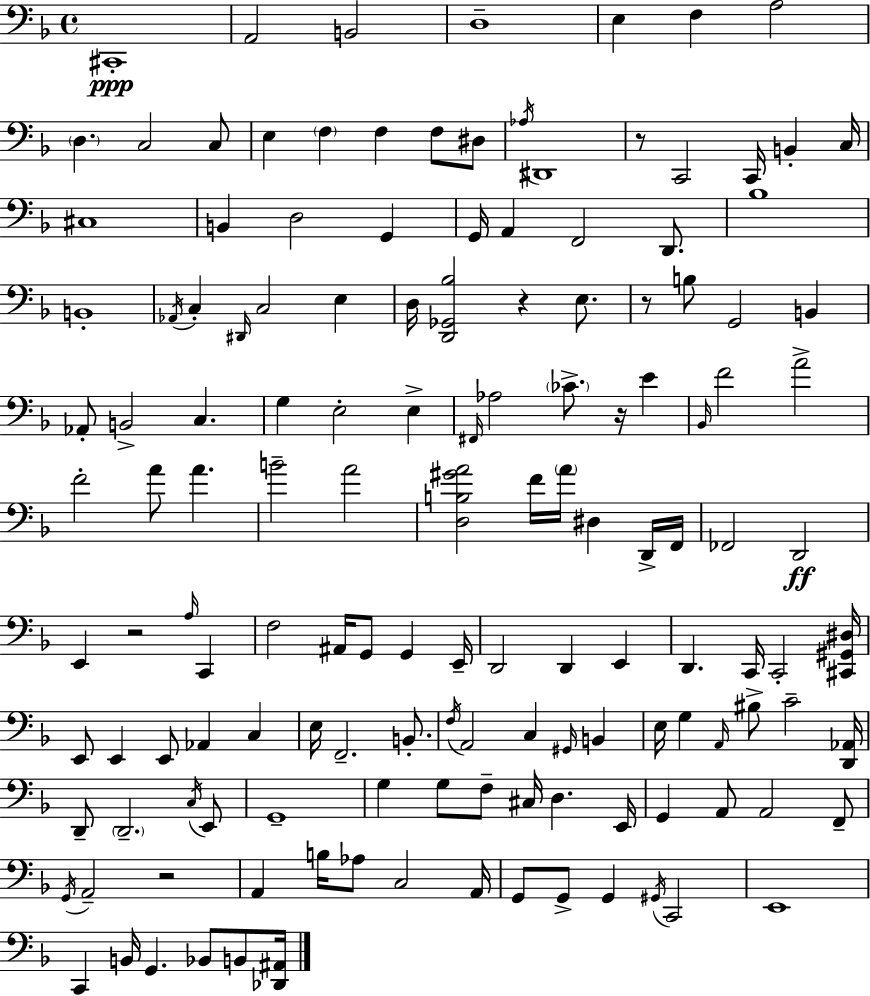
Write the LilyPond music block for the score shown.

{
  \clef bass
  \time 4/4
  \defaultTimeSignature
  \key f \major
  cis,1-.\ppp | a,2 b,2 | d1-- | e4 f4 a2 | \break \parenthesize d4. c2 c8 | e4 \parenthesize f4 f4 f8 dis8 | \acciaccatura { aes16 } dis,1 | r8 c,2 c,16 b,4-. c16 | \break cis1 | b,4 d2 g,4 | g,16 a,4 f,2 d,8. | bes1 | \break b,1-. | \acciaccatura { aes,16 } c4-. \grace { dis,16 } c2 e4 | d16 <d, ges, bes>2 r4 e8. | r8 b8 g,2 b,4 | \break aes,8-. b,2-> c4. | g4 e2-. e4-> | \grace { fis,16 } aes2 \parenthesize ces'8.-> r16 e'4 | \grace { bes,16 } f'2 a'2-> | \break f'2-. a'8 a'4. | b'2-- a'2 | <d b gis' a'>2 f'16 \parenthesize a'16 dis4 d,16-> f,16 | fes,2 d,2\ff | \break e,4 r2 \grace { a16 } c,4 | f2 ais,16 g,8 g,4 e,16-- | d,2 d,4 e,4 | d,4. c,16 c,2-. <cis, gis, dis>16 | \break e,8 e,4 e,8 aes,4 c4 | e16 f,2.-- b,8.-. | \acciaccatura { f16 } a,2 c4 \grace { gis,16 } b,4 | e16 g4 \grace { a,16 } bis8-> c'2-- <d, aes,>16 | \break d,8-- \parenthesize d,2.-- \acciaccatura { c16 } e,8 | g,1-- | g4 g8 f8-- cis16 d4. e,16 | g,4 a,8 a,2 f,8-- | \break \acciaccatura { g,16 } a,2-- r2 | a,4 b16 aes8 c2 a,16 | g,8 g,8-> g,4 \acciaccatura { gis,16 } c,2 | e,1 | \break c,4 b,16 g,4. bes,8 b,8 <des, ais,>16 | \bar "|."
}